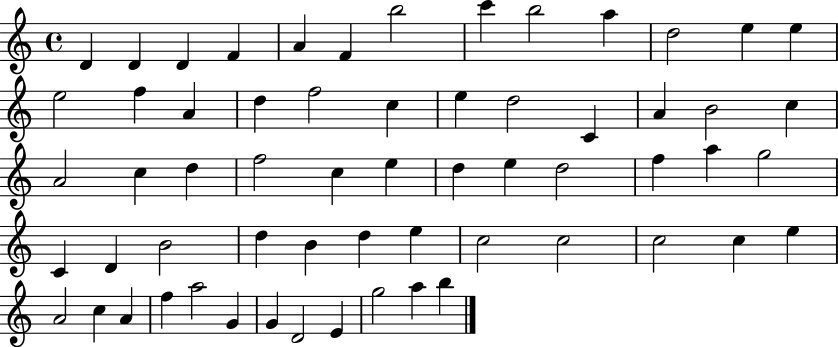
X:1
T:
M:C
L:1/8
K:C
D2 D2 D2 F2 | A2 F2 b4 | c'2 b4 a2 | d4 e2 e2 |
e4 f2 A2 | d2 f4 c2 | e2 d4 C2 | A2 B4 c2 |
A4 c2 d2 | f4 c2 e2 | d2 e2 d4 | f2 a2 g4 |
C2 D2 B4 | d2 B2 d2 e2 | c4 c4 | c4 c2 e2 |
A4 c2 A2 | f2 a4 G2 | G2 D4 E2 | g4 a2 b2 |]